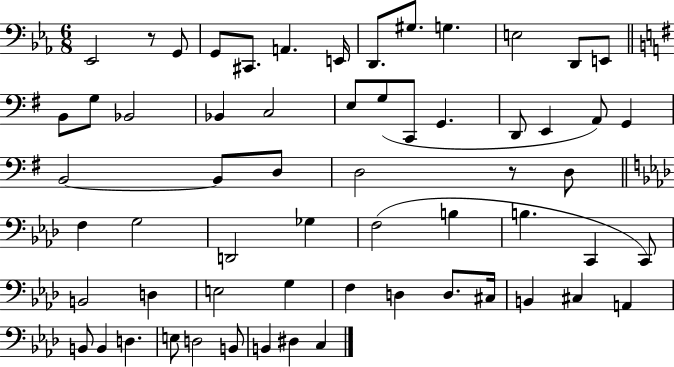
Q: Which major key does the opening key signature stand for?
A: Eb major